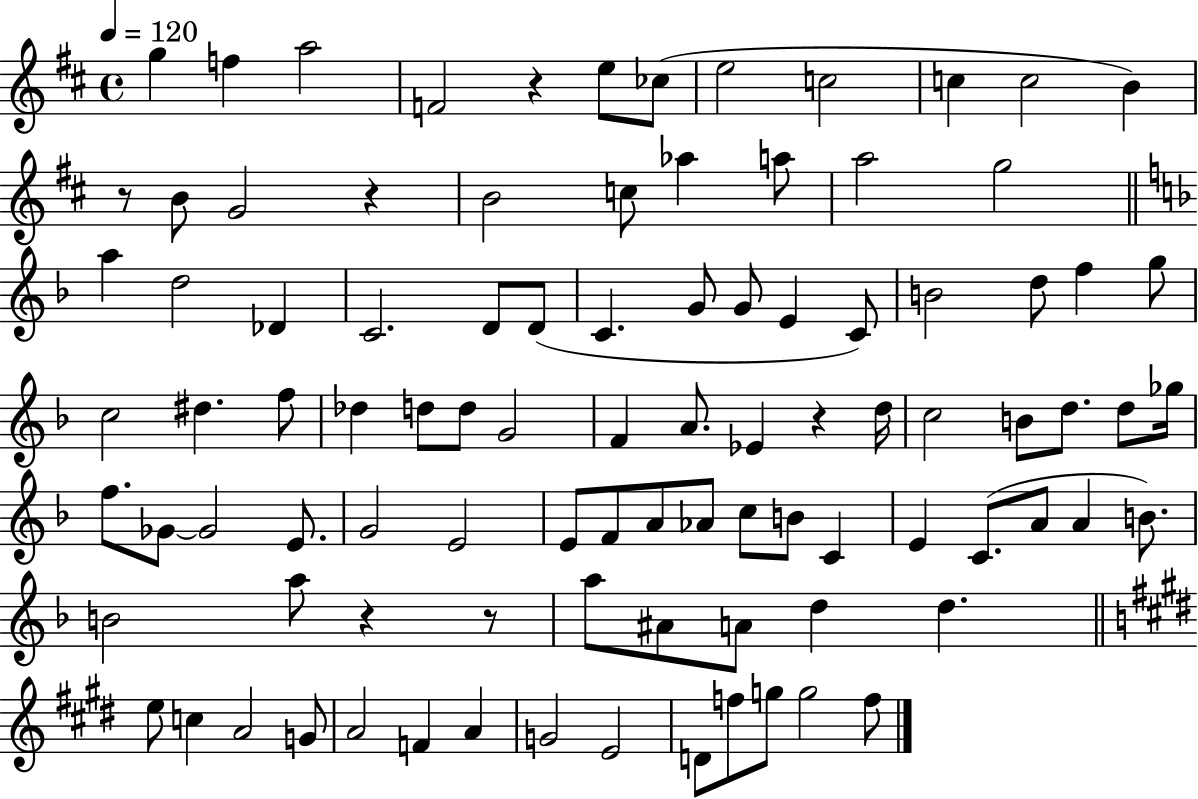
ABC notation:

X:1
T:
M:C
L:1/8
Q:1/4=120
K:D
g2 =f2 a4 | =F4 z2 e (_c | e4 =c4 | =c2 =c4 B2) |
z B G4 z2 | B4 =c _a2 =a | a4 g4 ||
K:F
a2 d4 _D2 | C6 D (D | C3 G G E2 C) | =B4 d f2 g |
c4 ^d3 f | _d2 =d =d G4 | F2 A3/2 _E2 z2 d/2 | c4 =B d3/2 d _g/2 |
f3/2 _G- _G4 E3/2 | G4 E4 | E F A _A c =B C2 | E2 (C3/2 A A2 =B3/2) |
=B4 a z2 z | a ^A =A d2 d3 ||
K:E
e =c2 A4 =G | A4 =F2 A2 | =G4 E4 | =D =f =g =g4 =f |]